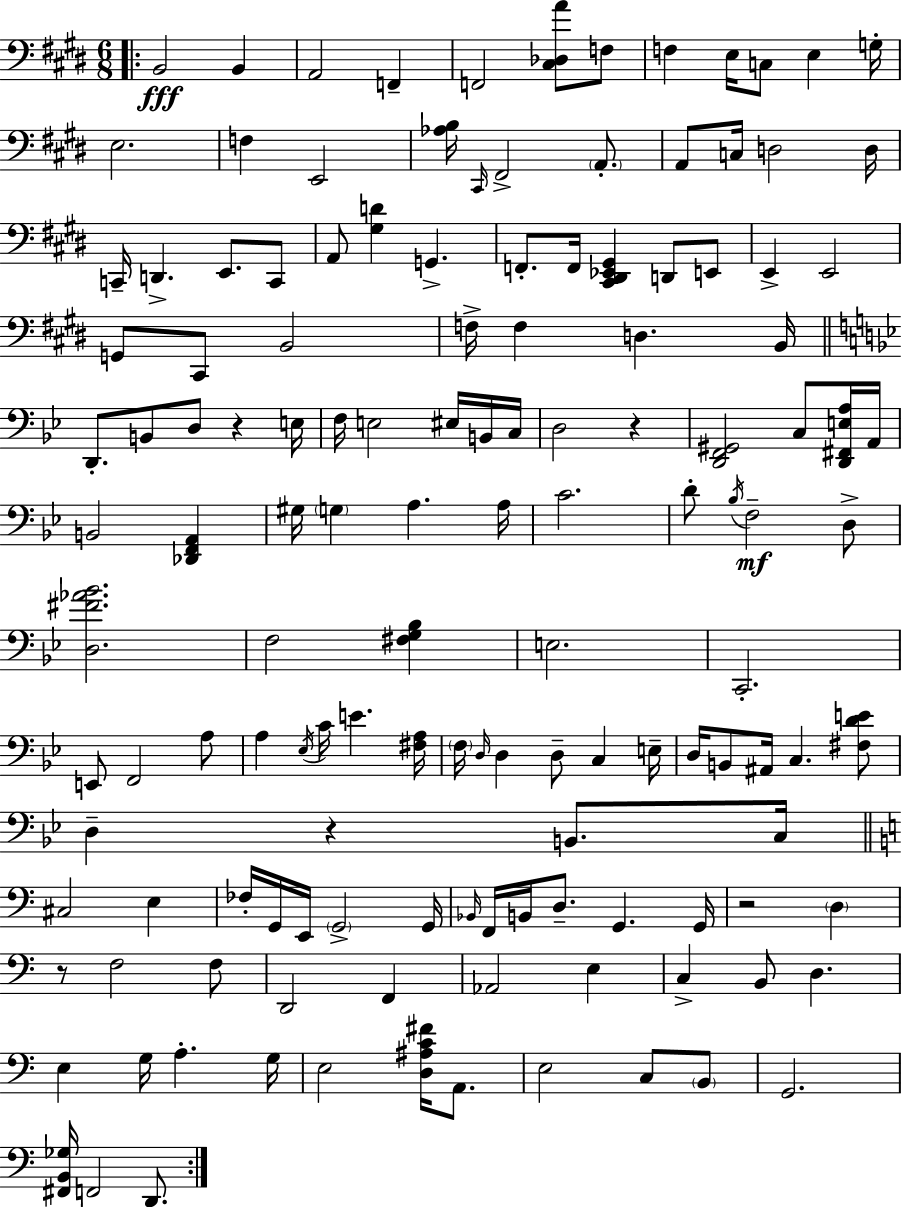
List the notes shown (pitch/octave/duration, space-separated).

B2/h B2/q A2/h F2/q F2/h [C#3,Db3,A4]/e F3/e F3/q E3/s C3/e E3/q G3/s E3/h. F3/q E2/h [Ab3,B3]/s {C#2/s} F#2/h A2/e. A2/e C3/s D3/h D3/s C2/s D2/q. E2/e. C2/e A2/e [G#3,D4]/q G2/q. F2/e. F2/s [C#2,D#2,Eb2,G#2]/q D2/e E2/e E2/q E2/h G2/e C#2/e B2/h F3/s F3/q D3/q. B2/s D2/e. B2/e D3/e R/q E3/s F3/s E3/h E#3/s B2/s C3/s D3/h R/q [D2,F2,G#2]/h C3/e [D2,F#2,E3,A3]/s A2/s B2/h [Db2,F2,A2]/q G#3/s G3/q A3/q. A3/s C4/h. D4/e {Bb3/s} F3/h D3/e [D3,F#4,Ab4,Bb4]/h. F3/h [F#3,G3,Bb3]/q E3/h. C2/h. E2/e F2/h A3/e A3/q {Eb3/s} C4/s E4/q. [F#3,A3]/s F3/s {D3/s} D3/q D3/e C3/q E3/s D3/s B2/e A#2/s C3/q. [F#3,D4,E4]/e D3/q R/q B2/e. C3/s C#3/h E3/q Fb3/s G2/s E2/s G2/h G2/s {Bb2/s} F2/s B2/s D3/e. G2/q. G2/s R/h D3/q R/e F3/h F3/e D2/h F2/q Ab2/h E3/q C3/q B2/e D3/q. E3/q G3/s A3/q. G3/s E3/h [D3,A#3,C4,F#4]/s A2/e. E3/h C3/e B2/e G2/h. [F#2,B2,Gb3]/s F2/h D2/e.